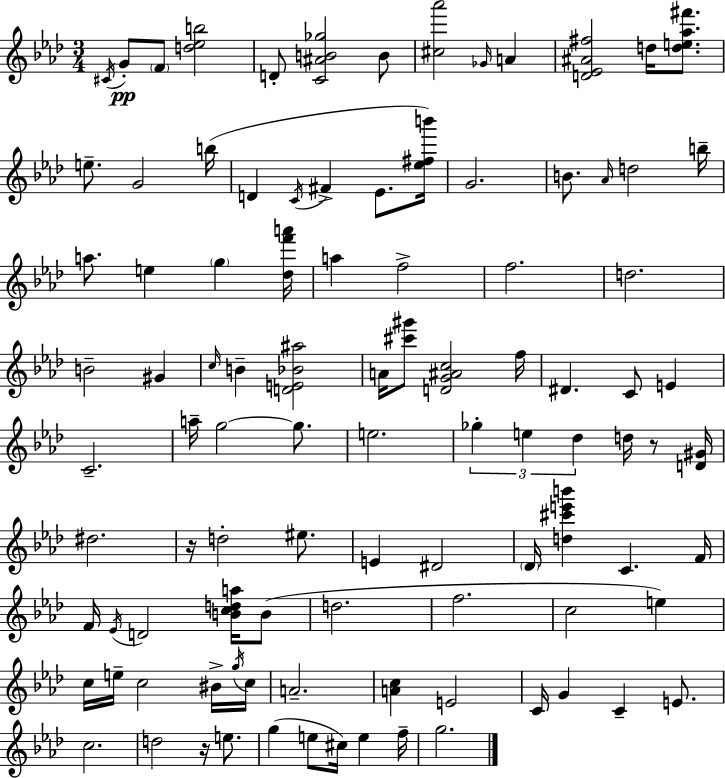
{
  \clef treble
  \numericTimeSignature
  \time 3/4
  \key aes \major
  \acciaccatura { cis'16 }\pp g'8-. \parenthesize f'8 <d'' ees'' b''>2 | d'8-. <c' ais' b' ges''>2 b'8 | <cis'' aes'''>2 \grace { ges'16 } a'4 | <d' ees' ais' fis''>2 d''16 <d'' e'' aes'' fis'''>8. | \break e''8.-- g'2 b''16( | d'4 \acciaccatura { c'16 } fis'4-> ees'8. <ees'' fis'' b'''>16) | g'2. | b'8. \grace { aes'16 } d''2 b''16-- | \break a''8. e''4 \parenthesize g''4 <des'' f''' a'''>16 | a''4 f''2-> | f''2. | d''2. | \break b'2-- gis'4 | \grace { c''16 } b'4-- <d' e' bes' ais''>2 | a'16 <cis''' gis'''>8 <d' g' ais' c''>2 f''16 | dis'4. c'8 e'4 | \break c'2.-- | a''16-- g''2~ g''8. | e''2. | \tuplet 3/2 { ges''4-. e''4 des''4 } d''16 r8 <d' gis'>16 | \break dis''2. | r16 d''2-. eis''8. | e'4 dis'2 | \parenthesize des'16 <d'' cis''' e''' b'''>4 c'4. f'16 | \break f'16 \acciaccatura { ees'16 } d'2 <b' c'' d'' a''>16 b'8( | d''2. | f''2. | c''2 e''4) | \break c''16 e''16-- c''2 bis'16-> \acciaccatura { g''16 } c''16 | a'2.-- | <a' c''>4 e'2 | c'16 g'4 c'4-- e'8. | \break c''2. | d''2 r16 e''8. | g''4( e''8 cis''16) e''4 f''16-- | g''2. | \break \bar "|."
}